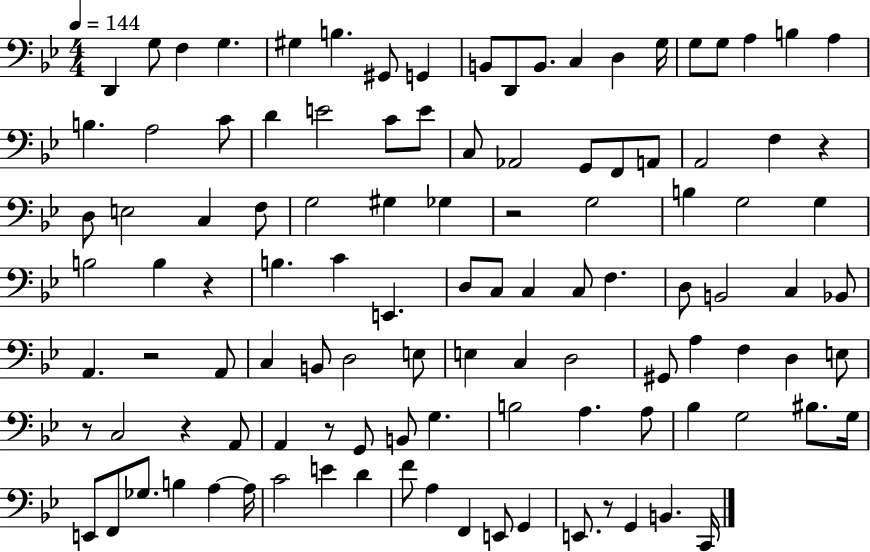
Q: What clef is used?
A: bass